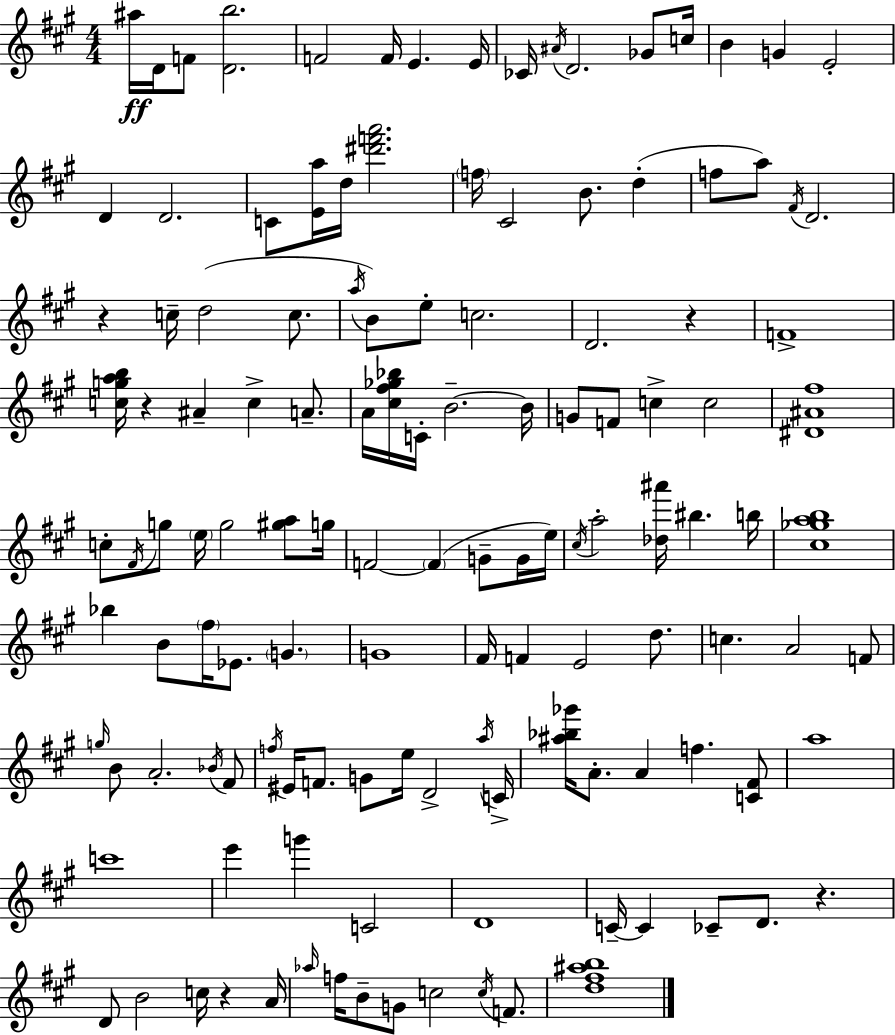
{
  \clef treble
  \numericTimeSignature
  \time 4/4
  \key a \major
  ais''16\ff d'16 f'8 <d' b''>2. | f'2 f'16 e'4. e'16 | ces'16 \acciaccatura { ais'16 } d'2. ges'8 c''16 | b'4 g'4 e'2-. | \break d'4 d'2. | c'8 <e' a''>16 d''16 <dis''' f''' a'''>2. | \parenthesize f''16 cis'2 b'8. d''4-.( | f''8 a''8) \acciaccatura { fis'16 } d'2. | \break r4 c''16-- d''2( c''8. | \acciaccatura { a''16 }) b'8 e''8-. c''2. | d'2. r4 | f'1-> | \break <c'' g'' a'' b''>16 r4 ais'4-- c''4-> a'8.-- | a'16 <cis'' fis'' ges'' bes''>16 c'16-. b'2.--~ b'16 | g'8 f'8 c''4-> c''2 | <dis' ais' fis''>1 | \break c''8-. \acciaccatura { fis'16 } g''8 \parenthesize e''16 g''2 <gis'' a''>8 g''16 | f'2~ \parenthesize f'4( g'8-- g'16 e''16) | \acciaccatura { cis''16 } a''2-. <des'' ais'''>16 bis''4. b''16 | <cis'' ges'' a'' b''>1 | \break bes''4 b'8 \parenthesize fis''16 ees'8. \parenthesize g'4. | g'1 | fis'16 f'4 e'2 d''8. | c''4. a'2 f'8 | \break \grace { g''16 } b'8 a'2.-. \acciaccatura { bes'16 } fis'8 | \acciaccatura { f''16 } eis'16 f'8. g'8 e''16 d'2-> \acciaccatura { a''16 } c'16-> | <ais'' bes'' ges'''>16 a'8.-. a'4 f''4. <c' fis'>8 | a''1 | \break c'''1 | e'''4 g'''4 c'2 | d'1 | c'16--~ c'4 ces'8-- d'8. r4. | \break d'8 b'2 c''16 r4 a'16 | \grace { aes''16 } f''16 b'8-- g'8 c''2 \acciaccatura { c''16 } f'8. | <d'' fis'' ais'' b''>1 | \bar "|."
}